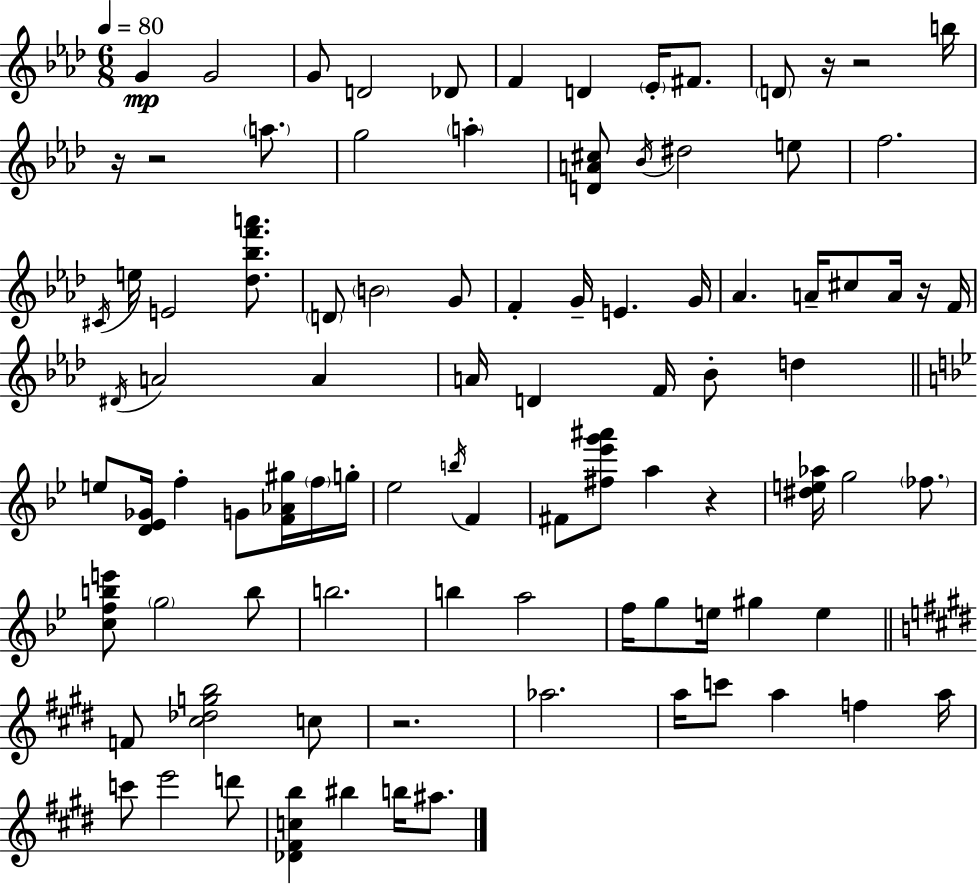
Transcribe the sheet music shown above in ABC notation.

X:1
T:
M:6/8
L:1/8
Q:1/4=80
K:Ab
!mp!G2 G4 | G =D4 _D | F2 =D2 .E/2 ^F3/2 | =D z/2 z4 =b/2 |
z/2 z4 =a3/2 | g4 .=a2 | [=D=A^c] {/B/2} ^d4 =e | f6 |
{/^C/2} =e/2 =E4 [dbf'=a']3/2 | =D =B4 G | .F2 !tenuto!G/2 =E3 G/2 | A3 !tenuto!=A/2 ^c =A/2 z/2 F/2 |
{/^D/2} =A4 =A2 | =A/2 =D2 F/2 .B =d2 ||
K:Bb
=e [D_E_G]/2 .f2 =G [F_A^g]/2 f/2 .=g/2 | e4 {/=b/2} F2 | ^F [^fe'g'^a'] =a2 z2 | [^d=e_a]/2 g4 _f3/2 |
[cf=b=e'] g4 =b | =b6 | =b2 a4 | f/2 g =e/2 ^g2 =e2 ||
K:E
=F [c_d=gb]4 =c | z6 | _a6 | a/2 =c' a2 =f2 a/2 |
=c' e'4 =d' | [_DF=cb]2 ^b2 =b/2 ^a3/2 |]